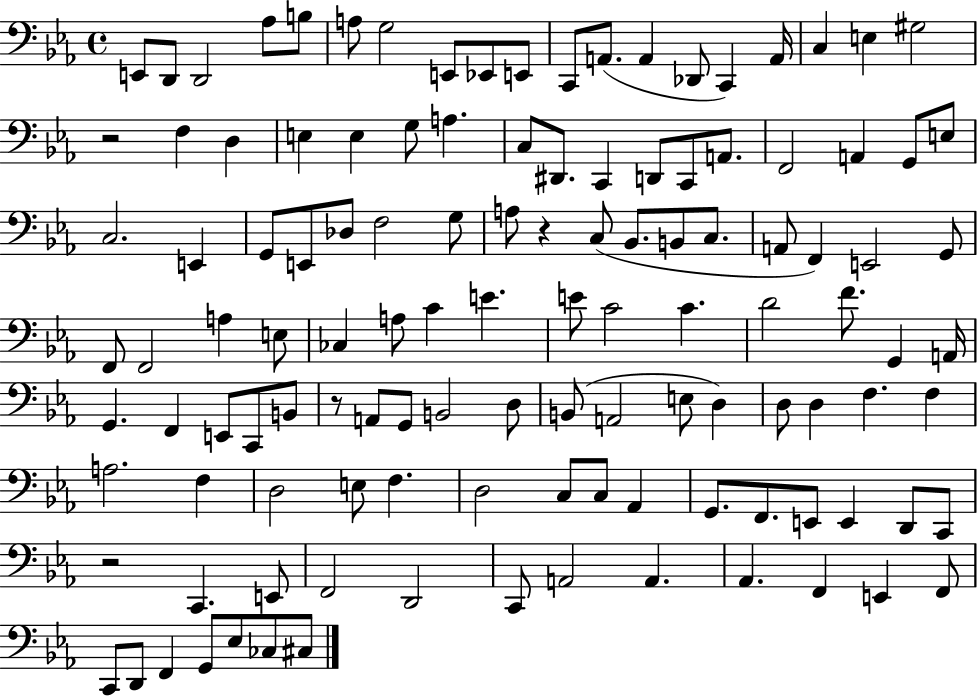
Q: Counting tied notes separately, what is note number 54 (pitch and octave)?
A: A3